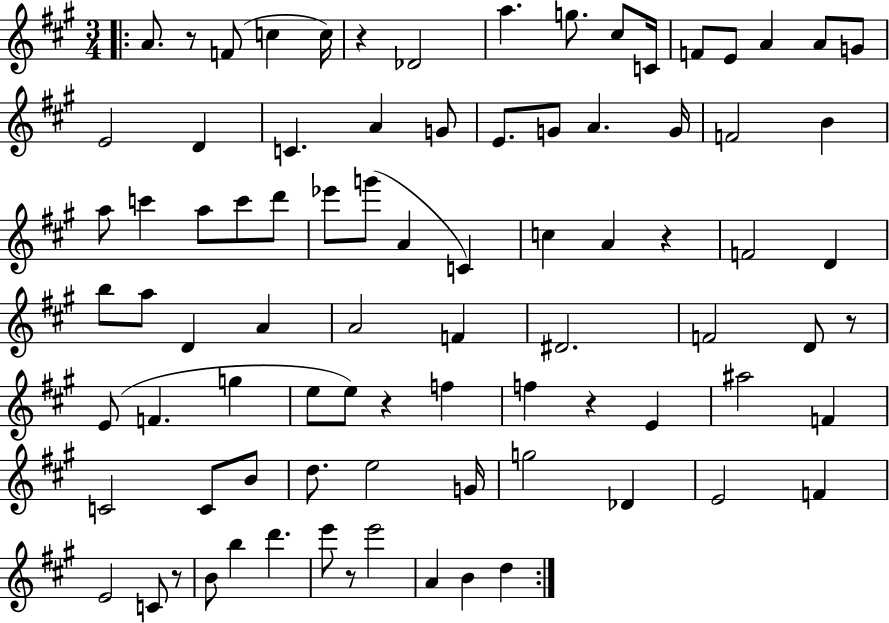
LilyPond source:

{
  \clef treble
  \numericTimeSignature
  \time 3/4
  \key a \major
  \repeat volta 2 { \bar ".|:" a'8. r8 f'8( c''4 c''16) | r4 des'2 | a''4. g''8. cis''8 c'16 | f'8 e'8 a'4 a'8 g'8 | \break e'2 d'4 | c'4. a'4 g'8 | e'8. g'8 a'4. g'16 | f'2 b'4 | \break a''8 c'''4 a''8 c'''8 d'''8 | ees'''8 g'''8( a'4 c'4) | c''4 a'4 r4 | f'2 d'4 | \break b''8 a''8 d'4 a'4 | a'2 f'4 | dis'2. | f'2 d'8 r8 | \break e'8( f'4. g''4 | e''8 e''8) r4 f''4 | f''4 r4 e'4 | ais''2 f'4 | \break c'2 c'8 b'8 | d''8. e''2 g'16 | g''2 des'4 | e'2 f'4 | \break e'2 c'8 r8 | b'8 b''4 d'''4. | e'''8 r8 e'''2 | a'4 b'4 d''4 | \break }
}